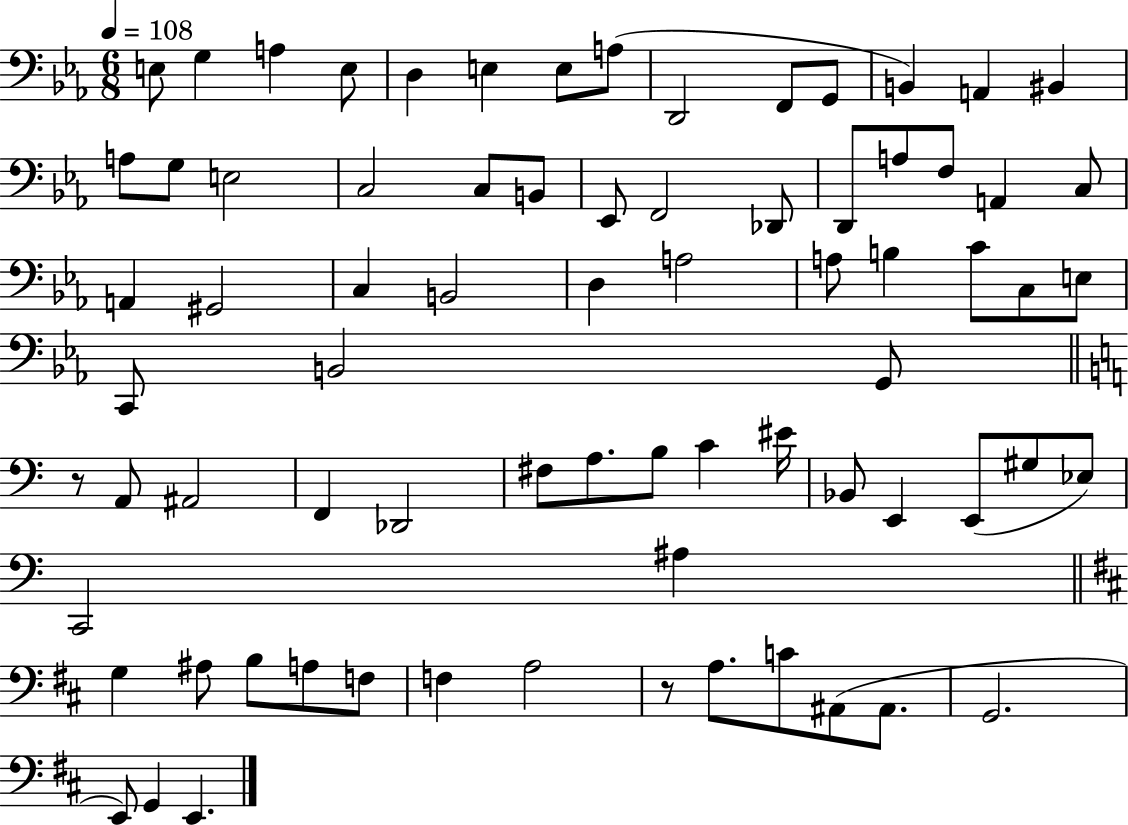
{
  \clef bass
  \numericTimeSignature
  \time 6/8
  \key ees \major
  \tempo 4 = 108
  e8 g4 a4 e8 | d4 e4 e8 a8( | d,2 f,8 g,8 | b,4) a,4 bis,4 | \break a8 g8 e2 | c2 c8 b,8 | ees,8 f,2 des,8 | d,8 a8 f8 a,4 c8 | \break a,4 gis,2 | c4 b,2 | d4 a2 | a8 b4 c'8 c8 e8 | \break c,8 b,2 g,8 | \bar "||" \break \key c \major r8 a,8 ais,2 | f,4 des,2 | fis8 a8. b8 c'4 eis'16 | bes,8 e,4 e,8( gis8 ees8) | \break c,2 ais4 | \bar "||" \break \key d \major g4 ais8 b8 a8 f8 | f4 a2 | r8 a8. c'8 ais,8( ais,8. | g,2. | \break e,8) g,4 e,4. | \bar "|."
}